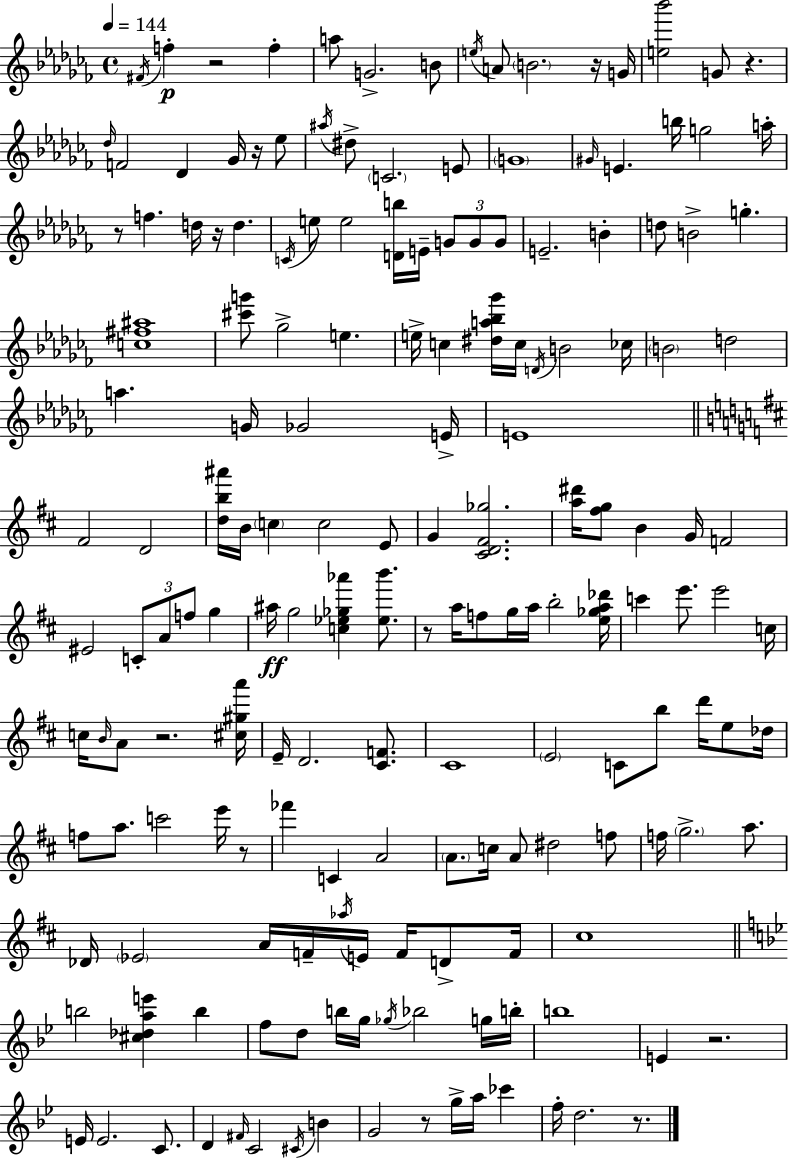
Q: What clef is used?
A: treble